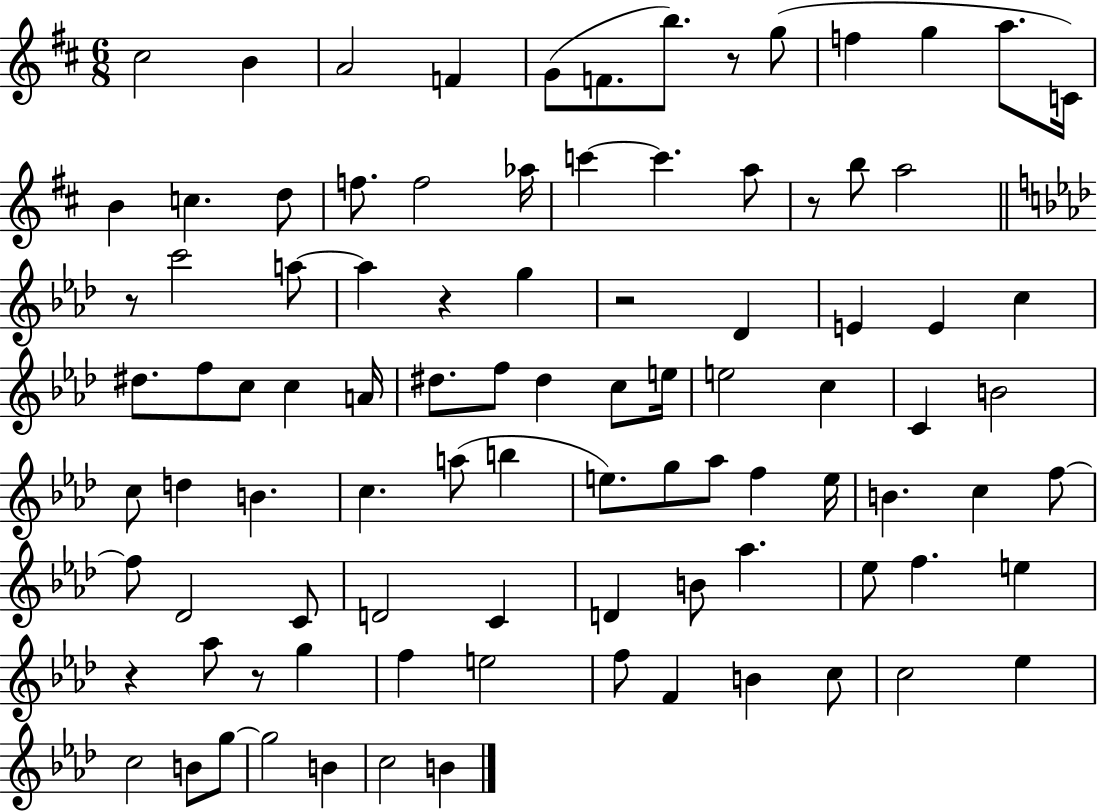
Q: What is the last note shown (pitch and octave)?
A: B4